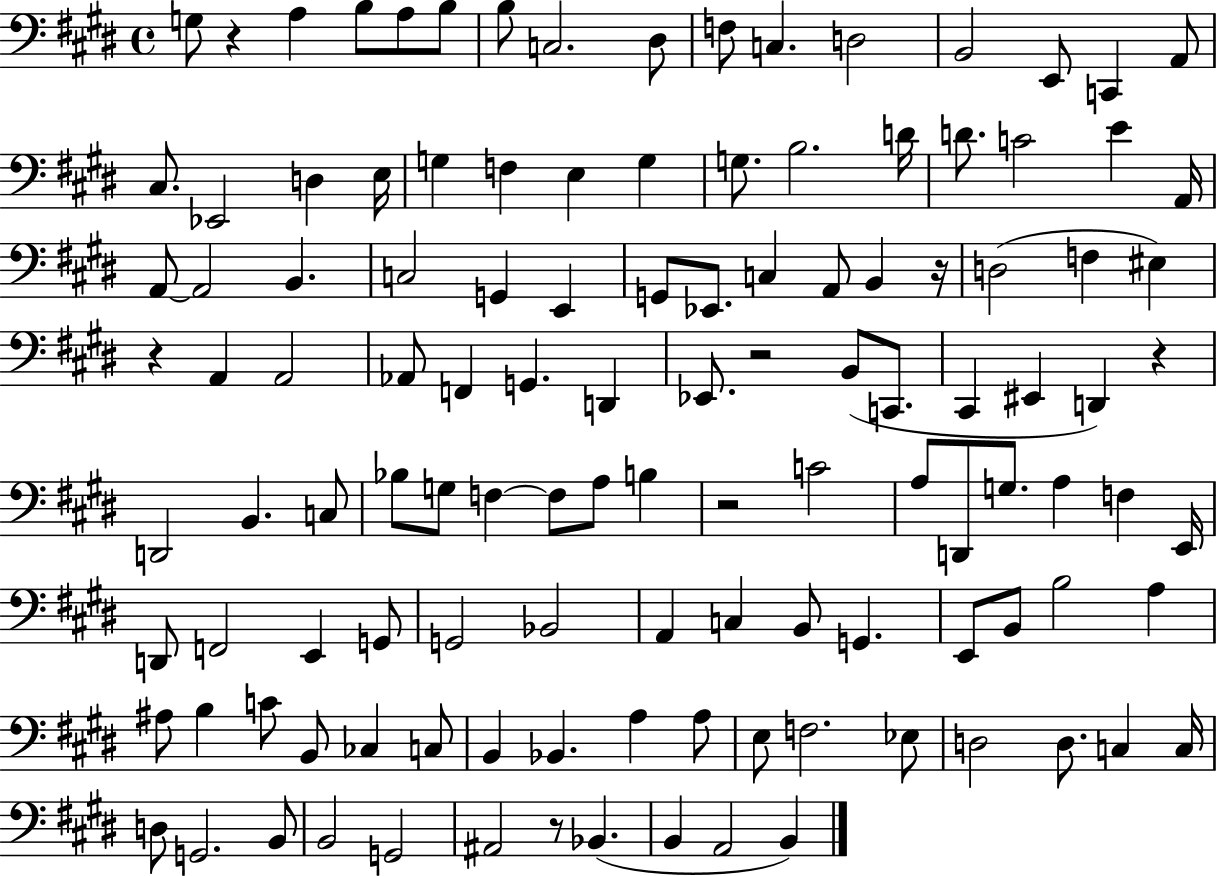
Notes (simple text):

G3/e R/q A3/q B3/e A3/e B3/e B3/e C3/h. D#3/e F3/e C3/q. D3/h B2/h E2/e C2/q A2/e C#3/e. Eb2/h D3/q E3/s G3/q F3/q E3/q G3/q G3/e. B3/h. D4/s D4/e. C4/h E4/q A2/s A2/e A2/h B2/q. C3/h G2/q E2/q G2/e Eb2/e. C3/q A2/e B2/q R/s D3/h F3/q E#3/q R/q A2/q A2/h Ab2/e F2/q G2/q. D2/q Eb2/e. R/h B2/e C2/e. C#2/q E#2/q D2/q R/q D2/h B2/q. C3/e Bb3/e G3/e F3/q F3/e A3/e B3/q R/h C4/h A3/e D2/e G3/e. A3/q F3/q E2/s D2/e F2/h E2/q G2/e G2/h Bb2/h A2/q C3/q B2/e G2/q. E2/e B2/e B3/h A3/q A#3/e B3/q C4/e B2/e Cb3/q C3/e B2/q Bb2/q. A3/q A3/e E3/e F3/h. Eb3/e D3/h D3/e. C3/q C3/s D3/e G2/h. B2/e B2/h G2/h A#2/h R/e Bb2/q. B2/q A2/h B2/q